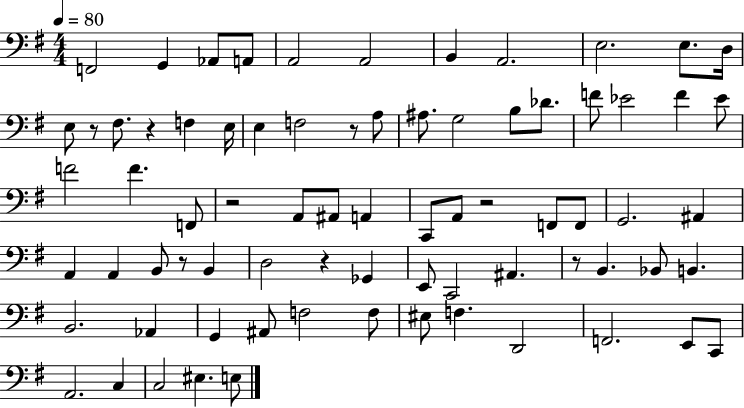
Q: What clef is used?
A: bass